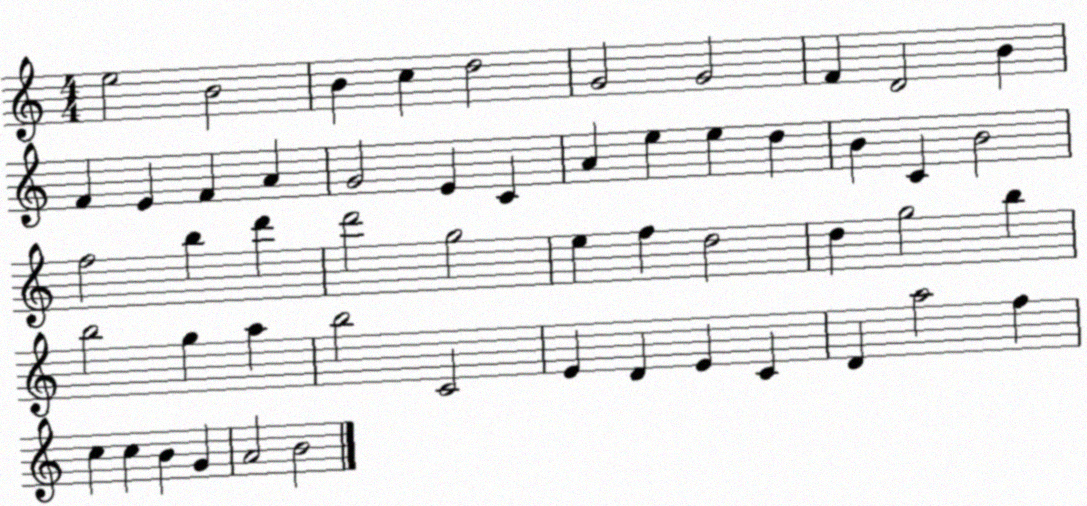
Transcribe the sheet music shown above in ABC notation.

X:1
T:
M:4/4
L:1/8
K:C
e4 B4 | B2 c2 d4 | G4 G4 | F2 D4 B2 |
F2 E2 F2 A2 | G4 E2 C2 | A2 e2 e2 d2 | B2 C2 B4 |
f4 b2 d'2 | d'4 g4 | e2 f2 d4 | d2 g4 b2 |
b4 g2 a2 | b4 C4 | E2 D2 E2 C2 | D2 a4 f2 |
c2 c2 B2 G2 | A4 B4 |]